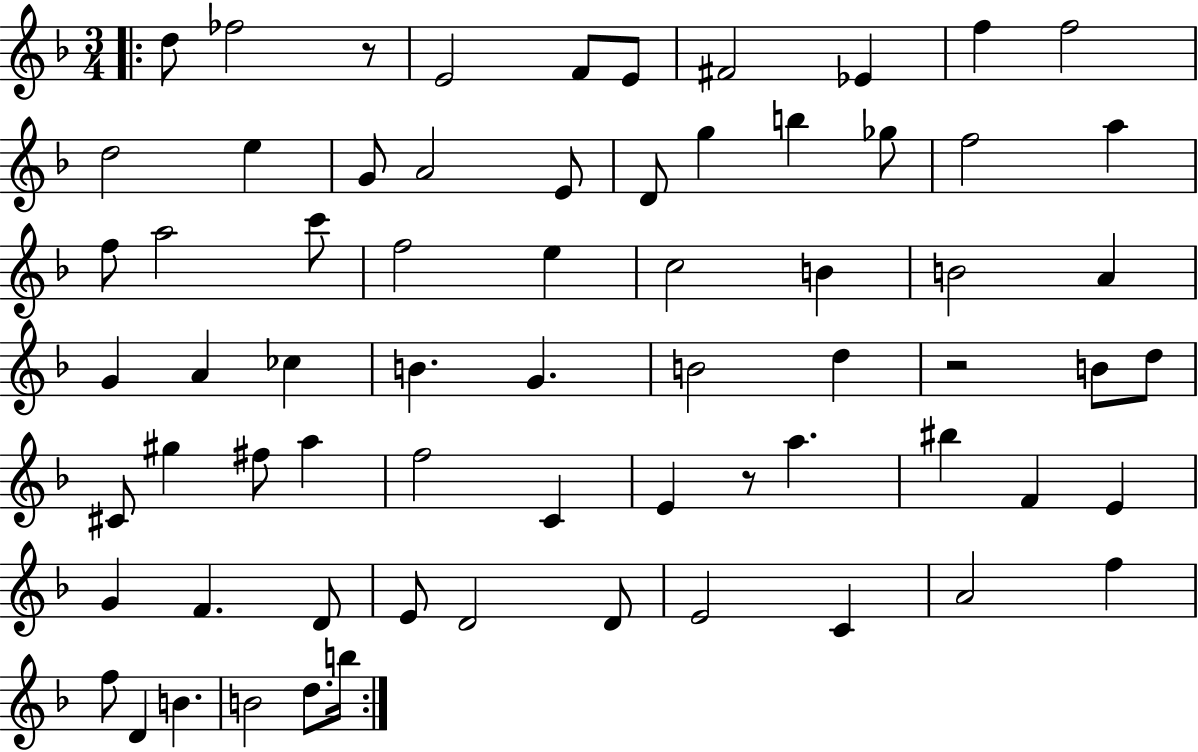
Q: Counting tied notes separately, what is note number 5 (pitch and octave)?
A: E4